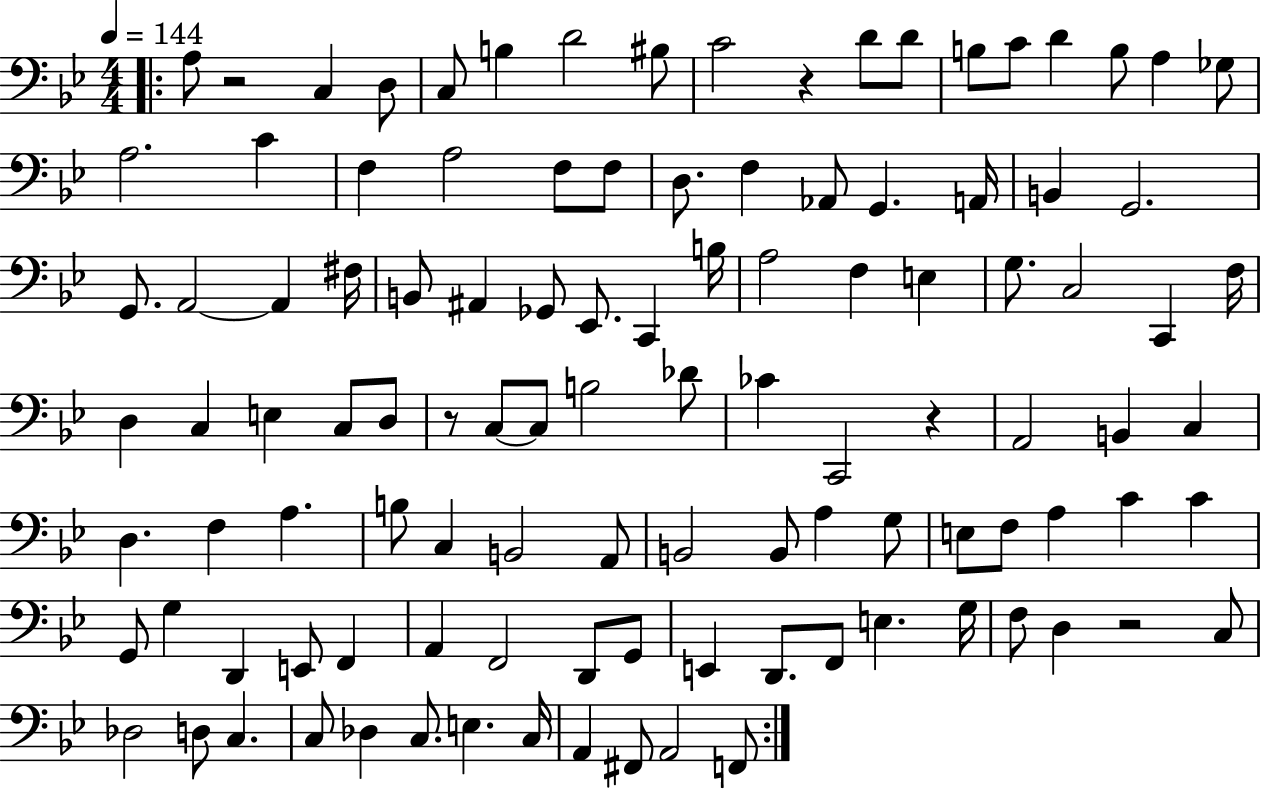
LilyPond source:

{
  \clef bass
  \numericTimeSignature
  \time 4/4
  \key bes \major
  \tempo 4 = 144
  \repeat volta 2 { \bar ".|:" a8 r2 c4 d8 | c8 b4 d'2 bis8 | c'2 r4 d'8 d'8 | b8 c'8 d'4 b8 a4 ges8 | \break a2. c'4 | f4 a2 f8 f8 | d8. f4 aes,8 g,4. a,16 | b,4 g,2. | \break g,8. a,2~ a,4 fis16 | b,8 ais,4 ges,8 ees,8. c,4 b16 | a2 f4 e4 | g8. c2 c,4 f16 | \break d4 c4 e4 c8 d8 | r8 c8~ c8 b2 des'8 | ces'4 c,2 r4 | a,2 b,4 c4 | \break d4. f4 a4. | b8 c4 b,2 a,8 | b,2 b,8 a4 g8 | e8 f8 a4 c'4 c'4 | \break g,8 g4 d,4 e,8 f,4 | a,4 f,2 d,8 g,8 | e,4 d,8. f,8 e4. g16 | f8 d4 r2 c8 | \break des2 d8 c4. | c8 des4 c8. e4. c16 | a,4 fis,8 a,2 f,8 | }
}